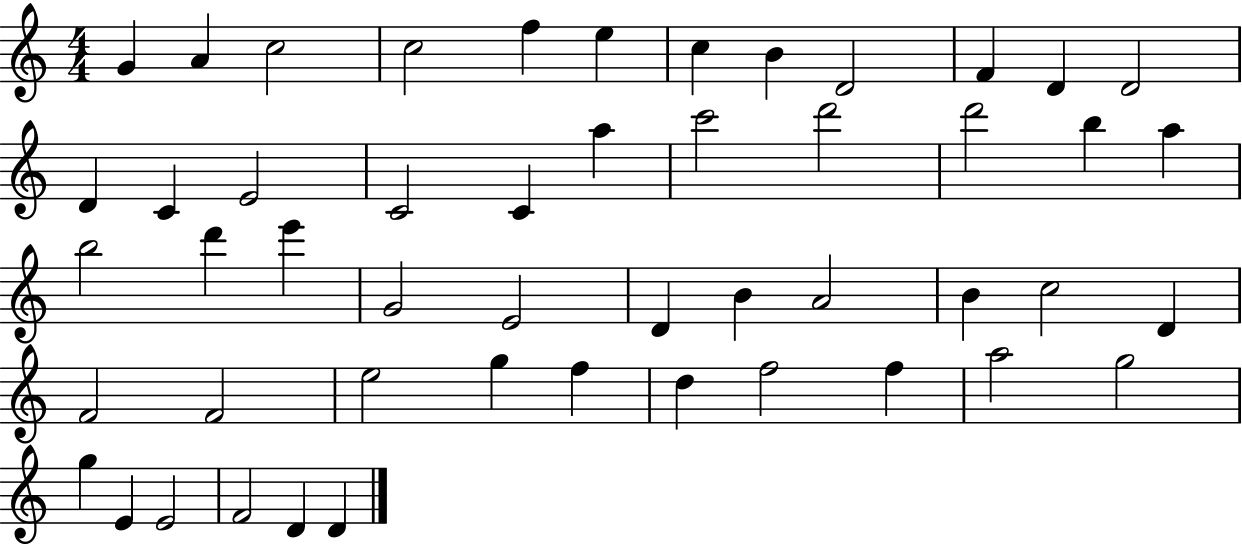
G4/q A4/q C5/h C5/h F5/q E5/q C5/q B4/q D4/h F4/q D4/q D4/h D4/q C4/q E4/h C4/h C4/q A5/q C6/h D6/h D6/h B5/q A5/q B5/h D6/q E6/q G4/h E4/h D4/q B4/q A4/h B4/q C5/h D4/q F4/h F4/h E5/h G5/q F5/q D5/q F5/h F5/q A5/h G5/h G5/q E4/q E4/h F4/h D4/q D4/q